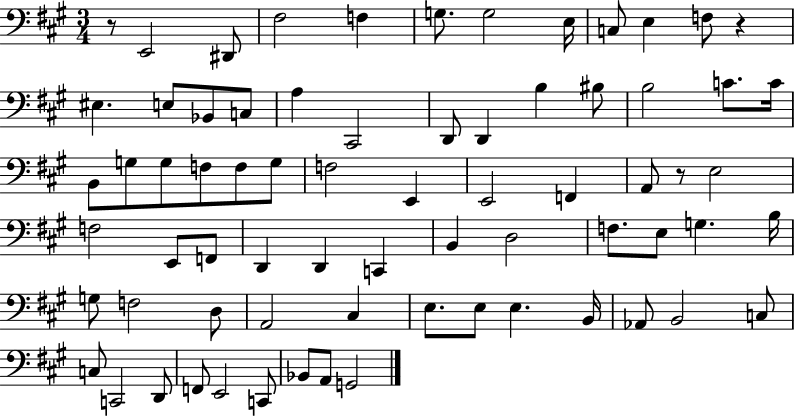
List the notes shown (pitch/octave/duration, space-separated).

R/e E2/h D#2/e F#3/h F3/q G3/e. G3/h E3/s C3/e E3/q F3/e R/q E#3/q. E3/e Bb2/e C3/e A3/q C#2/h D2/e D2/q B3/q B#3/e B3/h C4/e. C4/s B2/e G3/e G3/e F3/e F3/e G3/e F3/h E2/q E2/h F2/q A2/e R/e E3/h F3/h E2/e F2/e D2/q D2/q C2/q B2/q D3/h F3/e. E3/e G3/q. B3/s G3/e F3/h D3/e A2/h C#3/q E3/e. E3/e E3/q. B2/s Ab2/e B2/h C3/e C3/e C2/h D2/e F2/e E2/h C2/e Bb2/e A2/e G2/h